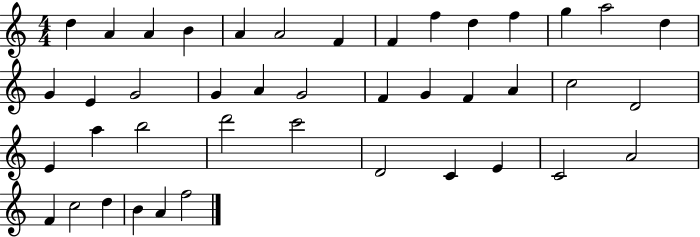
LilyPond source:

{
  \clef treble
  \numericTimeSignature
  \time 4/4
  \key c \major
  d''4 a'4 a'4 b'4 | a'4 a'2 f'4 | f'4 f''4 d''4 f''4 | g''4 a''2 d''4 | \break g'4 e'4 g'2 | g'4 a'4 g'2 | f'4 g'4 f'4 a'4 | c''2 d'2 | \break e'4 a''4 b''2 | d'''2 c'''2 | d'2 c'4 e'4 | c'2 a'2 | \break f'4 c''2 d''4 | b'4 a'4 f''2 | \bar "|."
}